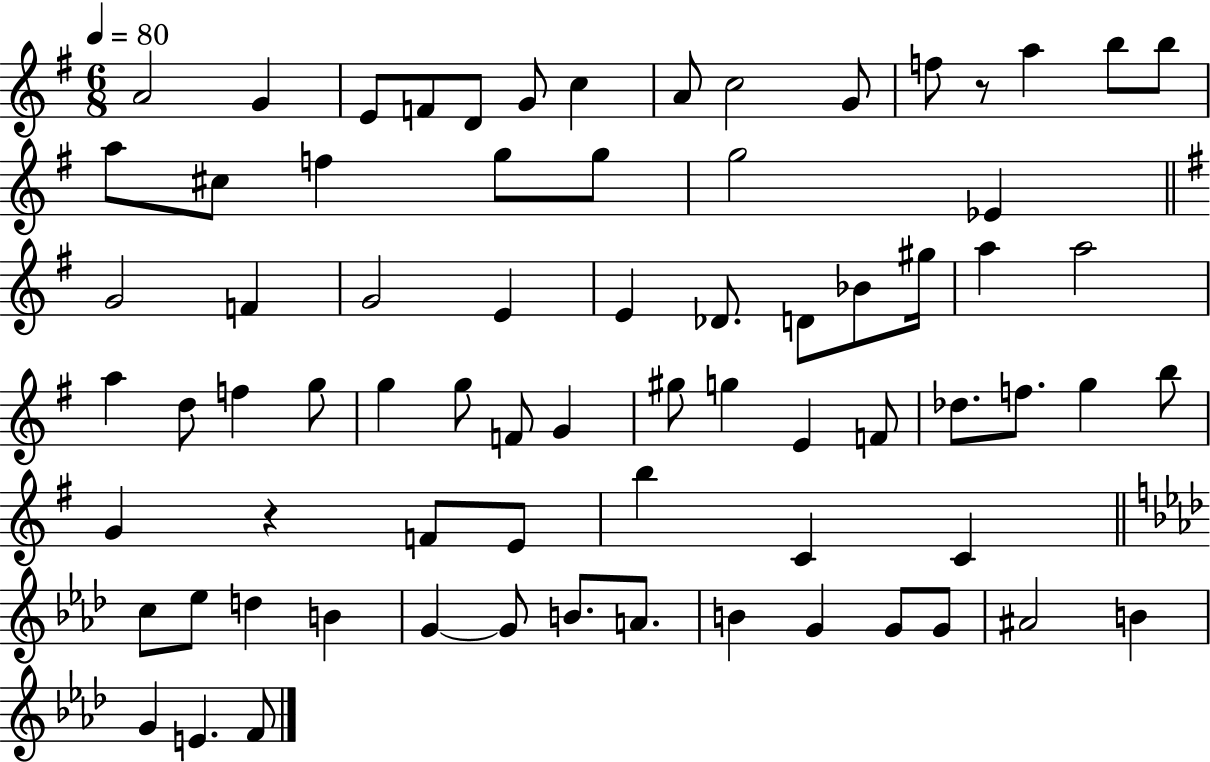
A4/h G4/q E4/e F4/e D4/e G4/e C5/q A4/e C5/h G4/e F5/e R/e A5/q B5/e B5/e A5/e C#5/e F5/q G5/e G5/e G5/h Eb4/q G4/h F4/q G4/h E4/q E4/q Db4/e. D4/e Bb4/e G#5/s A5/q A5/h A5/q D5/e F5/q G5/e G5/q G5/e F4/e G4/q G#5/e G5/q E4/q F4/e Db5/e. F5/e. G5/q B5/e G4/q R/q F4/e E4/e B5/q C4/q C4/q C5/e Eb5/e D5/q B4/q G4/q G4/e B4/e. A4/e. B4/q G4/q G4/e G4/e A#4/h B4/q G4/q E4/q. F4/e